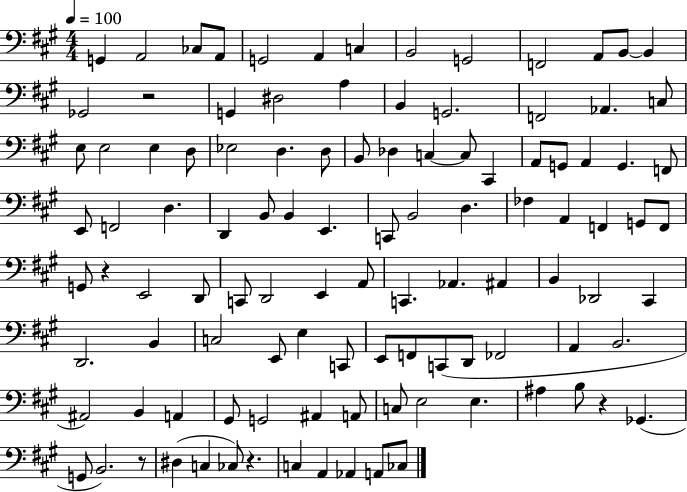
{
  \clef bass
  \numericTimeSignature
  \time 4/4
  \key a \major
  \tempo 4 = 100
  g,4 a,2 ces8 a,8 | g,2 a,4 c4 | b,2 g,2 | f,2 a,8 b,8~ b,4 | \break ges,2 r2 | g,4 dis2 a4 | b,4 g,2. | f,2 aes,4. c8 | \break e8 e2 e4 d8 | ees2 d4. d8 | b,8 des4 c4~ c8 cis,4 | a,8 g,8 a,4 g,4. f,8 | \break e,8 f,2 d4. | d,4 b,8 b,4 e,4. | c,8 b,2 d4. | fes4 a,4 f,4 g,8 f,8 | \break g,8 r4 e,2 d,8 | c,8 d,2 e,4 a,8 | c,4. aes,4. ais,4 | b,4 des,2 cis,4 | \break d,2. b,4 | c2 e,8 e4 c,8 | e,8 f,8 c,8( d,8 fes,2 | a,4 b,2. | \break ais,2) b,4 a,4 | gis,8 g,2 ais,4 a,8 | c8 e2 e4. | ais4 b8 r4 ges,4.( | \break g,8 b,2.) r8 | dis4( c4 ces8) r4. | c4 a,4 aes,4 a,8 ces8 | \bar "|."
}